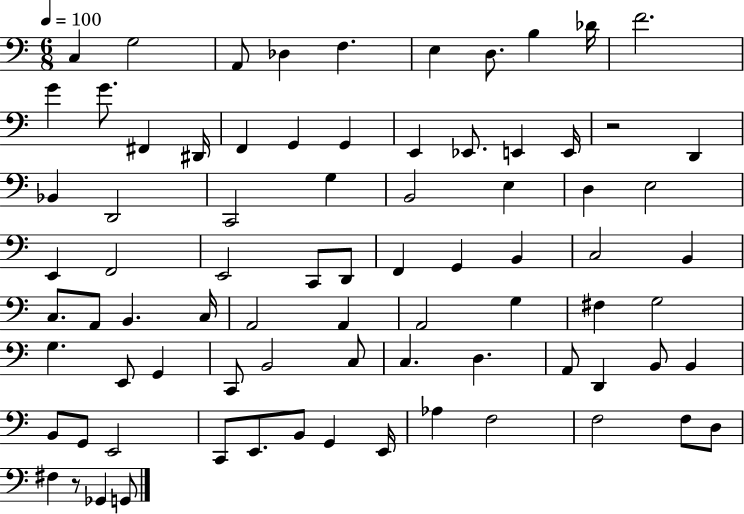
C3/q G3/h A2/e Db3/q F3/q. E3/q D3/e. B3/q Db4/s F4/h. G4/q G4/e. F#2/q D#2/s F2/q G2/q G2/q E2/q Eb2/e. E2/q E2/s R/h D2/q Bb2/q D2/h C2/h G3/q B2/h E3/q D3/q E3/h E2/q F2/h E2/h C2/e D2/e F2/q G2/q B2/q C3/h B2/q C3/e. A2/e B2/q. C3/s A2/h A2/q A2/h G3/q F#3/q G3/h G3/q. E2/e G2/q C2/e B2/h C3/e C3/q. D3/q. A2/e D2/q B2/e B2/q B2/e G2/e E2/h C2/e E2/e. B2/e G2/q E2/s Ab3/q F3/h F3/h F3/e D3/e F#3/q R/e Gb2/q G2/e